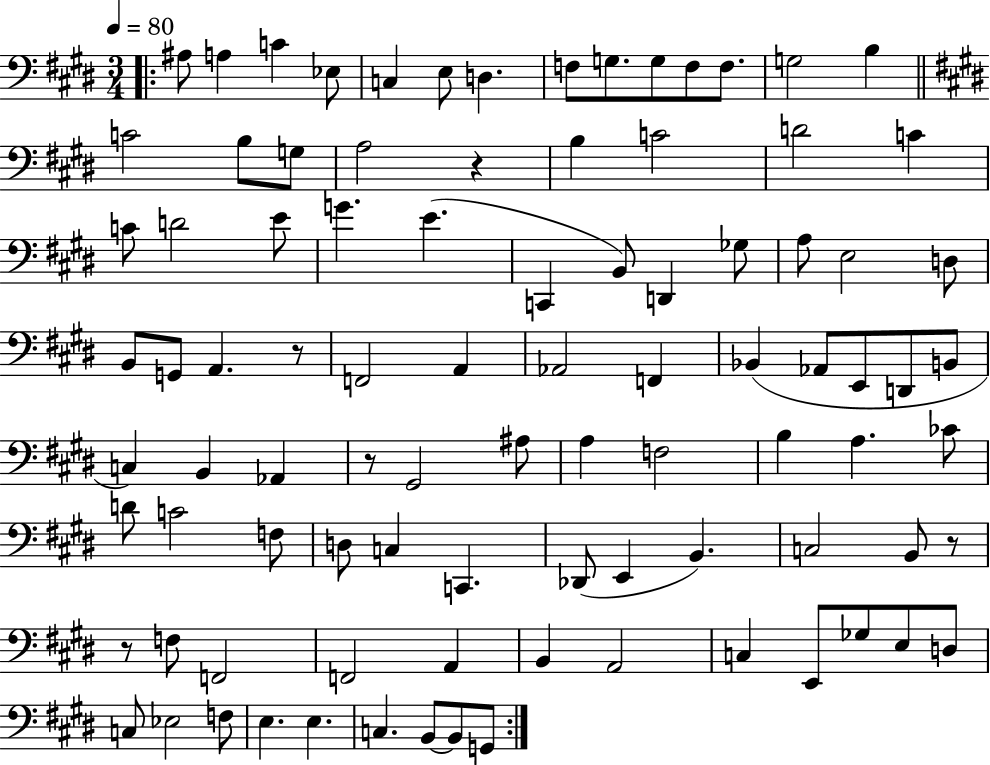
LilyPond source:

{
  \clef bass
  \numericTimeSignature
  \time 3/4
  \key e \major
  \tempo 4 = 80
  \repeat volta 2 { \bar ".|:" ais8 a4 c'4 ees8 | c4 e8 d4. | f8 g8. g8 f8 f8. | g2 b4 | \break \bar "||" \break \key e \major c'2 b8 g8 | a2 r4 | b4 c'2 | d'2 c'4 | \break c'8 d'2 e'8 | g'4. e'4.( | c,4 b,8) d,4 ges8 | a8 e2 d8 | \break b,8 g,8 a,4. r8 | f,2 a,4 | aes,2 f,4 | bes,4( aes,8 e,8 d,8 b,8 | \break c4) b,4 aes,4 | r8 gis,2 ais8 | a4 f2 | b4 a4. ces'8 | \break d'8 c'2 f8 | d8 c4 c,4. | des,8( e,4 b,4.) | c2 b,8 r8 | \break r8 f8 f,2 | f,2 a,4 | b,4 a,2 | c4 e,8 ges8 e8 d8 | \break c8 ees2 f8 | e4. e4. | c4. b,8~ b,8 g,8 | }
}